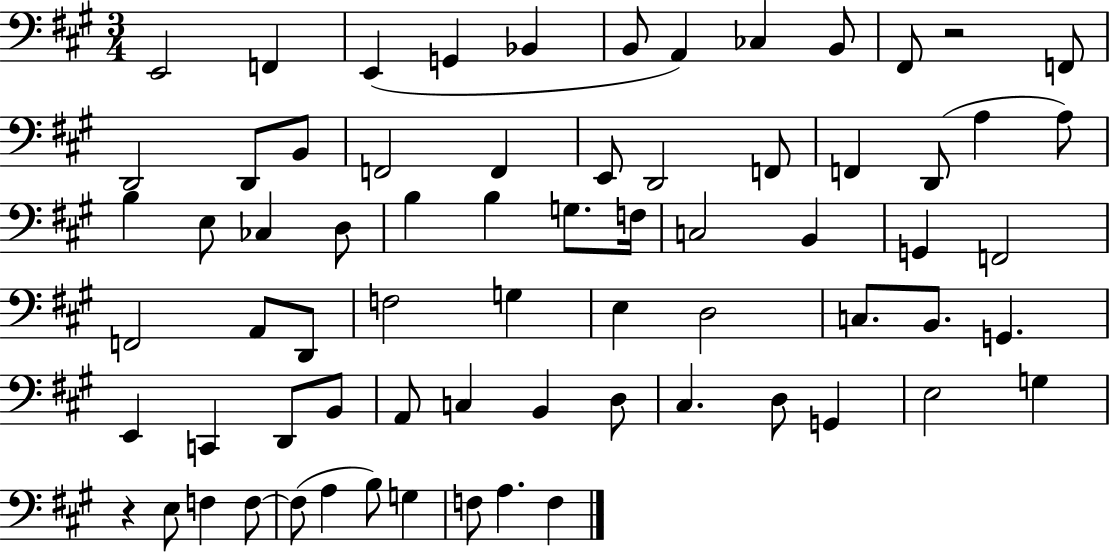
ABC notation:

X:1
T:
M:3/4
L:1/8
K:A clef=bass
E,,4 =F,,2 | (E,,2 =G,,2 _B,,2 | B,, A,,2) _C,2 B,, | F,, z4 =F,, |
D,,4 D,, B,, | =F,,4 =F,,2 | E,, D,,4 =F,, | =F,,2 (D,, A,2 A,) |
B,2 E, _C,2 D, | B,2 B,2 =G,3/2 =F,/2 | =C,4 B,,2 | =G,,2 =F,,4 |
=F,,4 A,, D,, | =F,4 =G,2 | E,2 D,4 | =C,3/2 B,,3/2 =G,,3 |
E,,2 =C,,2 D,, B,, | A,, =C,2 B,,2 D, | C,3 D, =G,,2 | E,4 =G,2 |
z2 E, =F,2 =F,- | (=F, A,2 B,) =G,2 | =F, A,3 =F,2 |]